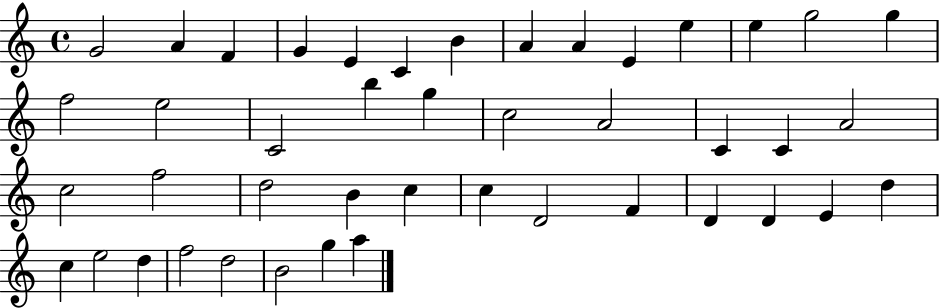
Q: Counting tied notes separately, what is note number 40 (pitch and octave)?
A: F5